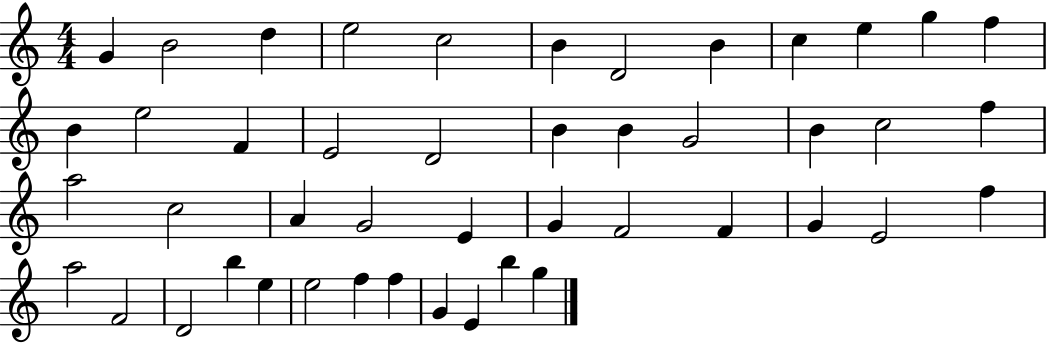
G4/q B4/h D5/q E5/h C5/h B4/q D4/h B4/q C5/q E5/q G5/q F5/q B4/q E5/h F4/q E4/h D4/h B4/q B4/q G4/h B4/q C5/h F5/q A5/h C5/h A4/q G4/h E4/q G4/q F4/h F4/q G4/q E4/h F5/q A5/h F4/h D4/h B5/q E5/q E5/h F5/q F5/q G4/q E4/q B5/q G5/q